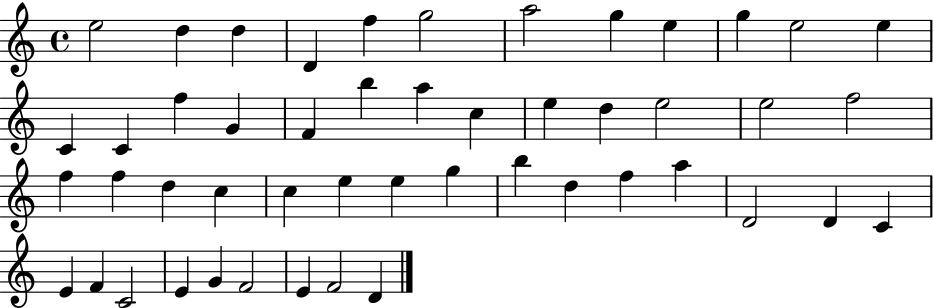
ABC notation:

X:1
T:
M:C
L:1/8
K:C
e4 d2 d2 | D2 f2 g4 | a4 g2 e2 | g2 e4 e2 |
C2 C2 f2 G2 | F2 b2 a2 c2 | e2 d2 e4 | e4 f4 |
f2 f2 d2 c2 | c2 e2 e2 g2 | b2 d2 f2 a2 | D4 D2 C2 |
E2 F2 C4 | E2 G2 F4 | E2 F4 D2 |]